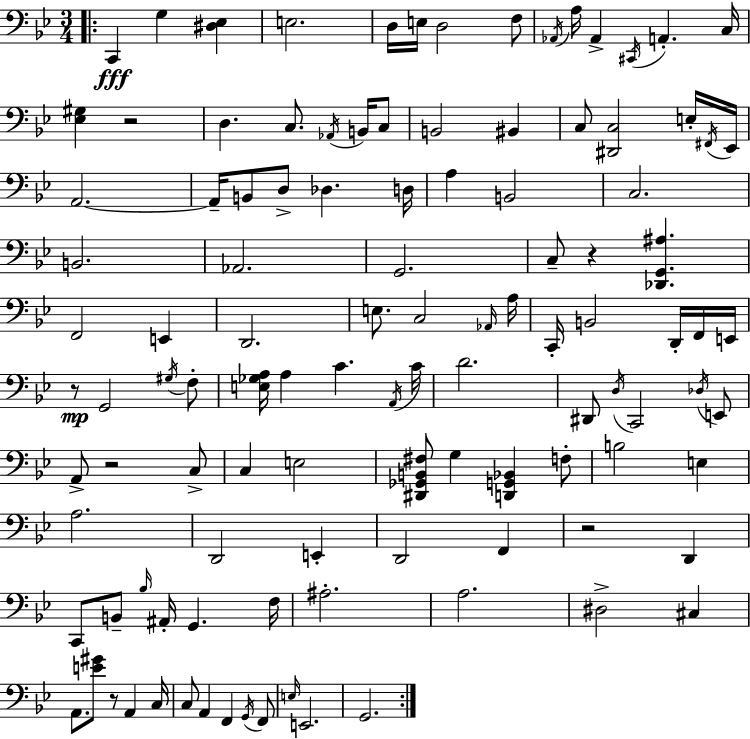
C2/q G3/q [D#3,Eb3]/q E3/h. D3/s E3/s D3/h F3/e {Ab2/s} A3/s Ab2/q {C#2/s} A2/q. C3/s [Eb3,G#3]/q R/h D3/q. C3/e. {Ab2/s} B2/s C3/e B2/h B#2/q C3/e [D#2,C3]/h E3/s {F#2/s} Eb2/s A2/h. A2/s B2/e D3/e Db3/q. D3/s A3/q B2/h C3/h. B2/h. Ab2/h. G2/h. C3/e R/q [Db2,G2,A#3]/q. F2/h E2/q D2/h. E3/e. C3/h {Ab2/s} A3/s C2/s B2/h D2/s F2/s E2/s R/e G2/h {G#3/s} F3/e [E3,Gb3,A3]/s A3/q C4/q. {A2/s} C4/s D4/h. D#2/e {D3/s} C2/h {Db3/s} E2/e A2/e R/h C3/e C3/q E3/h [D#2,Gb2,B2,F#3]/e G3/q [D2,G2,Bb2]/q F3/e B3/h E3/q A3/h. D2/h E2/q D2/h F2/q R/h D2/q C2/e B2/e {Bb3/s} A#2/s G2/q. F3/s A#3/h. A3/h. D#3/h C#3/q A2/e. [E4,G#4]/e R/e A2/q C3/s C3/e A2/q F2/q {G2/s} F2/e {E3/s} E2/h. G2/h.